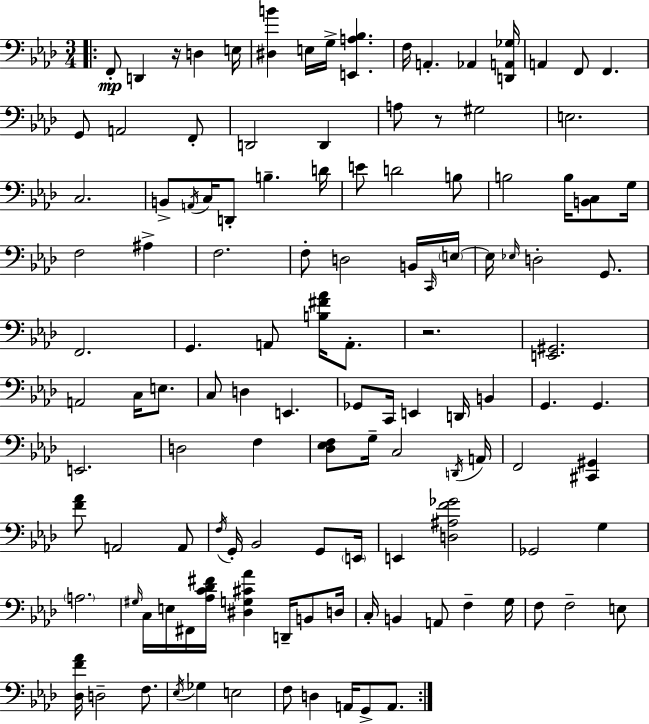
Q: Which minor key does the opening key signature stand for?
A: F minor